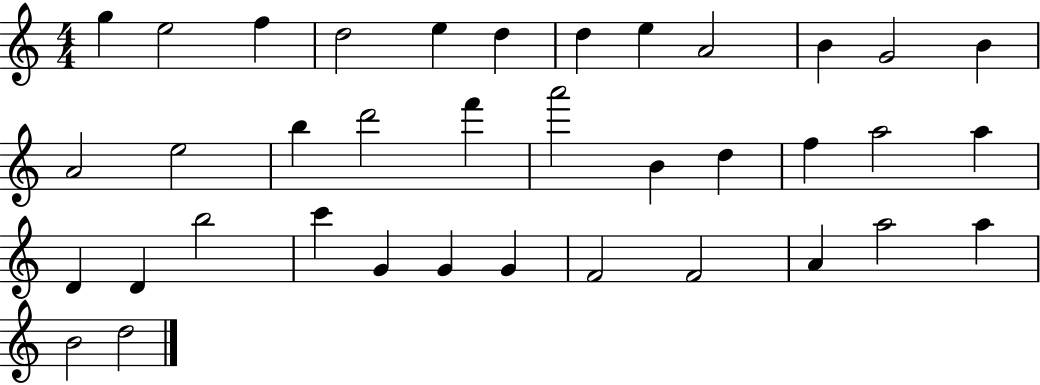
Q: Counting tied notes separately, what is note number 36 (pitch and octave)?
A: B4